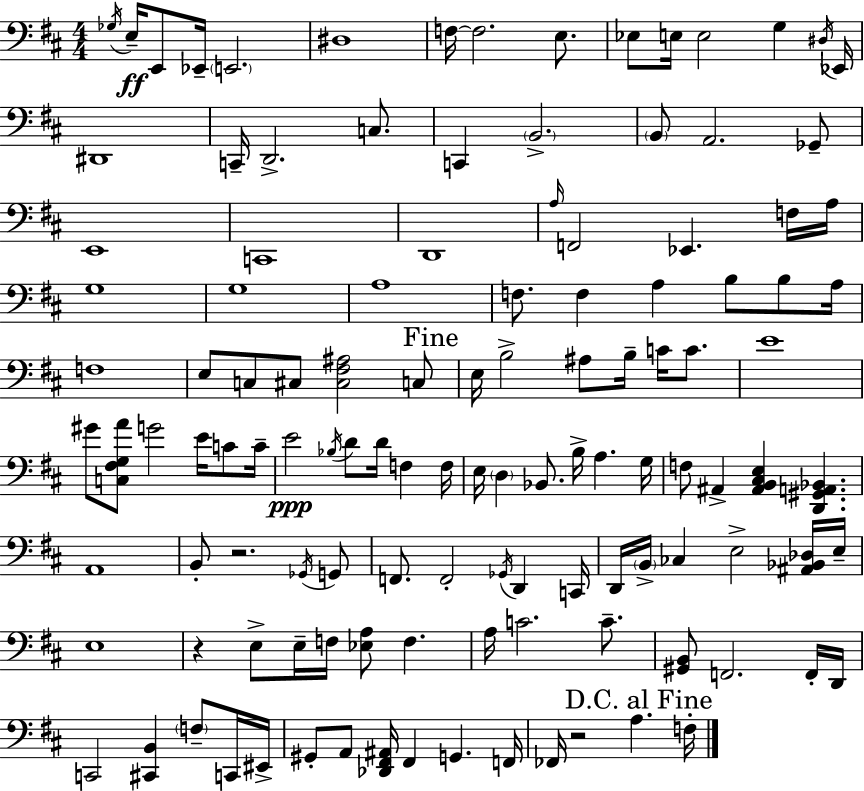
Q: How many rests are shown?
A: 3